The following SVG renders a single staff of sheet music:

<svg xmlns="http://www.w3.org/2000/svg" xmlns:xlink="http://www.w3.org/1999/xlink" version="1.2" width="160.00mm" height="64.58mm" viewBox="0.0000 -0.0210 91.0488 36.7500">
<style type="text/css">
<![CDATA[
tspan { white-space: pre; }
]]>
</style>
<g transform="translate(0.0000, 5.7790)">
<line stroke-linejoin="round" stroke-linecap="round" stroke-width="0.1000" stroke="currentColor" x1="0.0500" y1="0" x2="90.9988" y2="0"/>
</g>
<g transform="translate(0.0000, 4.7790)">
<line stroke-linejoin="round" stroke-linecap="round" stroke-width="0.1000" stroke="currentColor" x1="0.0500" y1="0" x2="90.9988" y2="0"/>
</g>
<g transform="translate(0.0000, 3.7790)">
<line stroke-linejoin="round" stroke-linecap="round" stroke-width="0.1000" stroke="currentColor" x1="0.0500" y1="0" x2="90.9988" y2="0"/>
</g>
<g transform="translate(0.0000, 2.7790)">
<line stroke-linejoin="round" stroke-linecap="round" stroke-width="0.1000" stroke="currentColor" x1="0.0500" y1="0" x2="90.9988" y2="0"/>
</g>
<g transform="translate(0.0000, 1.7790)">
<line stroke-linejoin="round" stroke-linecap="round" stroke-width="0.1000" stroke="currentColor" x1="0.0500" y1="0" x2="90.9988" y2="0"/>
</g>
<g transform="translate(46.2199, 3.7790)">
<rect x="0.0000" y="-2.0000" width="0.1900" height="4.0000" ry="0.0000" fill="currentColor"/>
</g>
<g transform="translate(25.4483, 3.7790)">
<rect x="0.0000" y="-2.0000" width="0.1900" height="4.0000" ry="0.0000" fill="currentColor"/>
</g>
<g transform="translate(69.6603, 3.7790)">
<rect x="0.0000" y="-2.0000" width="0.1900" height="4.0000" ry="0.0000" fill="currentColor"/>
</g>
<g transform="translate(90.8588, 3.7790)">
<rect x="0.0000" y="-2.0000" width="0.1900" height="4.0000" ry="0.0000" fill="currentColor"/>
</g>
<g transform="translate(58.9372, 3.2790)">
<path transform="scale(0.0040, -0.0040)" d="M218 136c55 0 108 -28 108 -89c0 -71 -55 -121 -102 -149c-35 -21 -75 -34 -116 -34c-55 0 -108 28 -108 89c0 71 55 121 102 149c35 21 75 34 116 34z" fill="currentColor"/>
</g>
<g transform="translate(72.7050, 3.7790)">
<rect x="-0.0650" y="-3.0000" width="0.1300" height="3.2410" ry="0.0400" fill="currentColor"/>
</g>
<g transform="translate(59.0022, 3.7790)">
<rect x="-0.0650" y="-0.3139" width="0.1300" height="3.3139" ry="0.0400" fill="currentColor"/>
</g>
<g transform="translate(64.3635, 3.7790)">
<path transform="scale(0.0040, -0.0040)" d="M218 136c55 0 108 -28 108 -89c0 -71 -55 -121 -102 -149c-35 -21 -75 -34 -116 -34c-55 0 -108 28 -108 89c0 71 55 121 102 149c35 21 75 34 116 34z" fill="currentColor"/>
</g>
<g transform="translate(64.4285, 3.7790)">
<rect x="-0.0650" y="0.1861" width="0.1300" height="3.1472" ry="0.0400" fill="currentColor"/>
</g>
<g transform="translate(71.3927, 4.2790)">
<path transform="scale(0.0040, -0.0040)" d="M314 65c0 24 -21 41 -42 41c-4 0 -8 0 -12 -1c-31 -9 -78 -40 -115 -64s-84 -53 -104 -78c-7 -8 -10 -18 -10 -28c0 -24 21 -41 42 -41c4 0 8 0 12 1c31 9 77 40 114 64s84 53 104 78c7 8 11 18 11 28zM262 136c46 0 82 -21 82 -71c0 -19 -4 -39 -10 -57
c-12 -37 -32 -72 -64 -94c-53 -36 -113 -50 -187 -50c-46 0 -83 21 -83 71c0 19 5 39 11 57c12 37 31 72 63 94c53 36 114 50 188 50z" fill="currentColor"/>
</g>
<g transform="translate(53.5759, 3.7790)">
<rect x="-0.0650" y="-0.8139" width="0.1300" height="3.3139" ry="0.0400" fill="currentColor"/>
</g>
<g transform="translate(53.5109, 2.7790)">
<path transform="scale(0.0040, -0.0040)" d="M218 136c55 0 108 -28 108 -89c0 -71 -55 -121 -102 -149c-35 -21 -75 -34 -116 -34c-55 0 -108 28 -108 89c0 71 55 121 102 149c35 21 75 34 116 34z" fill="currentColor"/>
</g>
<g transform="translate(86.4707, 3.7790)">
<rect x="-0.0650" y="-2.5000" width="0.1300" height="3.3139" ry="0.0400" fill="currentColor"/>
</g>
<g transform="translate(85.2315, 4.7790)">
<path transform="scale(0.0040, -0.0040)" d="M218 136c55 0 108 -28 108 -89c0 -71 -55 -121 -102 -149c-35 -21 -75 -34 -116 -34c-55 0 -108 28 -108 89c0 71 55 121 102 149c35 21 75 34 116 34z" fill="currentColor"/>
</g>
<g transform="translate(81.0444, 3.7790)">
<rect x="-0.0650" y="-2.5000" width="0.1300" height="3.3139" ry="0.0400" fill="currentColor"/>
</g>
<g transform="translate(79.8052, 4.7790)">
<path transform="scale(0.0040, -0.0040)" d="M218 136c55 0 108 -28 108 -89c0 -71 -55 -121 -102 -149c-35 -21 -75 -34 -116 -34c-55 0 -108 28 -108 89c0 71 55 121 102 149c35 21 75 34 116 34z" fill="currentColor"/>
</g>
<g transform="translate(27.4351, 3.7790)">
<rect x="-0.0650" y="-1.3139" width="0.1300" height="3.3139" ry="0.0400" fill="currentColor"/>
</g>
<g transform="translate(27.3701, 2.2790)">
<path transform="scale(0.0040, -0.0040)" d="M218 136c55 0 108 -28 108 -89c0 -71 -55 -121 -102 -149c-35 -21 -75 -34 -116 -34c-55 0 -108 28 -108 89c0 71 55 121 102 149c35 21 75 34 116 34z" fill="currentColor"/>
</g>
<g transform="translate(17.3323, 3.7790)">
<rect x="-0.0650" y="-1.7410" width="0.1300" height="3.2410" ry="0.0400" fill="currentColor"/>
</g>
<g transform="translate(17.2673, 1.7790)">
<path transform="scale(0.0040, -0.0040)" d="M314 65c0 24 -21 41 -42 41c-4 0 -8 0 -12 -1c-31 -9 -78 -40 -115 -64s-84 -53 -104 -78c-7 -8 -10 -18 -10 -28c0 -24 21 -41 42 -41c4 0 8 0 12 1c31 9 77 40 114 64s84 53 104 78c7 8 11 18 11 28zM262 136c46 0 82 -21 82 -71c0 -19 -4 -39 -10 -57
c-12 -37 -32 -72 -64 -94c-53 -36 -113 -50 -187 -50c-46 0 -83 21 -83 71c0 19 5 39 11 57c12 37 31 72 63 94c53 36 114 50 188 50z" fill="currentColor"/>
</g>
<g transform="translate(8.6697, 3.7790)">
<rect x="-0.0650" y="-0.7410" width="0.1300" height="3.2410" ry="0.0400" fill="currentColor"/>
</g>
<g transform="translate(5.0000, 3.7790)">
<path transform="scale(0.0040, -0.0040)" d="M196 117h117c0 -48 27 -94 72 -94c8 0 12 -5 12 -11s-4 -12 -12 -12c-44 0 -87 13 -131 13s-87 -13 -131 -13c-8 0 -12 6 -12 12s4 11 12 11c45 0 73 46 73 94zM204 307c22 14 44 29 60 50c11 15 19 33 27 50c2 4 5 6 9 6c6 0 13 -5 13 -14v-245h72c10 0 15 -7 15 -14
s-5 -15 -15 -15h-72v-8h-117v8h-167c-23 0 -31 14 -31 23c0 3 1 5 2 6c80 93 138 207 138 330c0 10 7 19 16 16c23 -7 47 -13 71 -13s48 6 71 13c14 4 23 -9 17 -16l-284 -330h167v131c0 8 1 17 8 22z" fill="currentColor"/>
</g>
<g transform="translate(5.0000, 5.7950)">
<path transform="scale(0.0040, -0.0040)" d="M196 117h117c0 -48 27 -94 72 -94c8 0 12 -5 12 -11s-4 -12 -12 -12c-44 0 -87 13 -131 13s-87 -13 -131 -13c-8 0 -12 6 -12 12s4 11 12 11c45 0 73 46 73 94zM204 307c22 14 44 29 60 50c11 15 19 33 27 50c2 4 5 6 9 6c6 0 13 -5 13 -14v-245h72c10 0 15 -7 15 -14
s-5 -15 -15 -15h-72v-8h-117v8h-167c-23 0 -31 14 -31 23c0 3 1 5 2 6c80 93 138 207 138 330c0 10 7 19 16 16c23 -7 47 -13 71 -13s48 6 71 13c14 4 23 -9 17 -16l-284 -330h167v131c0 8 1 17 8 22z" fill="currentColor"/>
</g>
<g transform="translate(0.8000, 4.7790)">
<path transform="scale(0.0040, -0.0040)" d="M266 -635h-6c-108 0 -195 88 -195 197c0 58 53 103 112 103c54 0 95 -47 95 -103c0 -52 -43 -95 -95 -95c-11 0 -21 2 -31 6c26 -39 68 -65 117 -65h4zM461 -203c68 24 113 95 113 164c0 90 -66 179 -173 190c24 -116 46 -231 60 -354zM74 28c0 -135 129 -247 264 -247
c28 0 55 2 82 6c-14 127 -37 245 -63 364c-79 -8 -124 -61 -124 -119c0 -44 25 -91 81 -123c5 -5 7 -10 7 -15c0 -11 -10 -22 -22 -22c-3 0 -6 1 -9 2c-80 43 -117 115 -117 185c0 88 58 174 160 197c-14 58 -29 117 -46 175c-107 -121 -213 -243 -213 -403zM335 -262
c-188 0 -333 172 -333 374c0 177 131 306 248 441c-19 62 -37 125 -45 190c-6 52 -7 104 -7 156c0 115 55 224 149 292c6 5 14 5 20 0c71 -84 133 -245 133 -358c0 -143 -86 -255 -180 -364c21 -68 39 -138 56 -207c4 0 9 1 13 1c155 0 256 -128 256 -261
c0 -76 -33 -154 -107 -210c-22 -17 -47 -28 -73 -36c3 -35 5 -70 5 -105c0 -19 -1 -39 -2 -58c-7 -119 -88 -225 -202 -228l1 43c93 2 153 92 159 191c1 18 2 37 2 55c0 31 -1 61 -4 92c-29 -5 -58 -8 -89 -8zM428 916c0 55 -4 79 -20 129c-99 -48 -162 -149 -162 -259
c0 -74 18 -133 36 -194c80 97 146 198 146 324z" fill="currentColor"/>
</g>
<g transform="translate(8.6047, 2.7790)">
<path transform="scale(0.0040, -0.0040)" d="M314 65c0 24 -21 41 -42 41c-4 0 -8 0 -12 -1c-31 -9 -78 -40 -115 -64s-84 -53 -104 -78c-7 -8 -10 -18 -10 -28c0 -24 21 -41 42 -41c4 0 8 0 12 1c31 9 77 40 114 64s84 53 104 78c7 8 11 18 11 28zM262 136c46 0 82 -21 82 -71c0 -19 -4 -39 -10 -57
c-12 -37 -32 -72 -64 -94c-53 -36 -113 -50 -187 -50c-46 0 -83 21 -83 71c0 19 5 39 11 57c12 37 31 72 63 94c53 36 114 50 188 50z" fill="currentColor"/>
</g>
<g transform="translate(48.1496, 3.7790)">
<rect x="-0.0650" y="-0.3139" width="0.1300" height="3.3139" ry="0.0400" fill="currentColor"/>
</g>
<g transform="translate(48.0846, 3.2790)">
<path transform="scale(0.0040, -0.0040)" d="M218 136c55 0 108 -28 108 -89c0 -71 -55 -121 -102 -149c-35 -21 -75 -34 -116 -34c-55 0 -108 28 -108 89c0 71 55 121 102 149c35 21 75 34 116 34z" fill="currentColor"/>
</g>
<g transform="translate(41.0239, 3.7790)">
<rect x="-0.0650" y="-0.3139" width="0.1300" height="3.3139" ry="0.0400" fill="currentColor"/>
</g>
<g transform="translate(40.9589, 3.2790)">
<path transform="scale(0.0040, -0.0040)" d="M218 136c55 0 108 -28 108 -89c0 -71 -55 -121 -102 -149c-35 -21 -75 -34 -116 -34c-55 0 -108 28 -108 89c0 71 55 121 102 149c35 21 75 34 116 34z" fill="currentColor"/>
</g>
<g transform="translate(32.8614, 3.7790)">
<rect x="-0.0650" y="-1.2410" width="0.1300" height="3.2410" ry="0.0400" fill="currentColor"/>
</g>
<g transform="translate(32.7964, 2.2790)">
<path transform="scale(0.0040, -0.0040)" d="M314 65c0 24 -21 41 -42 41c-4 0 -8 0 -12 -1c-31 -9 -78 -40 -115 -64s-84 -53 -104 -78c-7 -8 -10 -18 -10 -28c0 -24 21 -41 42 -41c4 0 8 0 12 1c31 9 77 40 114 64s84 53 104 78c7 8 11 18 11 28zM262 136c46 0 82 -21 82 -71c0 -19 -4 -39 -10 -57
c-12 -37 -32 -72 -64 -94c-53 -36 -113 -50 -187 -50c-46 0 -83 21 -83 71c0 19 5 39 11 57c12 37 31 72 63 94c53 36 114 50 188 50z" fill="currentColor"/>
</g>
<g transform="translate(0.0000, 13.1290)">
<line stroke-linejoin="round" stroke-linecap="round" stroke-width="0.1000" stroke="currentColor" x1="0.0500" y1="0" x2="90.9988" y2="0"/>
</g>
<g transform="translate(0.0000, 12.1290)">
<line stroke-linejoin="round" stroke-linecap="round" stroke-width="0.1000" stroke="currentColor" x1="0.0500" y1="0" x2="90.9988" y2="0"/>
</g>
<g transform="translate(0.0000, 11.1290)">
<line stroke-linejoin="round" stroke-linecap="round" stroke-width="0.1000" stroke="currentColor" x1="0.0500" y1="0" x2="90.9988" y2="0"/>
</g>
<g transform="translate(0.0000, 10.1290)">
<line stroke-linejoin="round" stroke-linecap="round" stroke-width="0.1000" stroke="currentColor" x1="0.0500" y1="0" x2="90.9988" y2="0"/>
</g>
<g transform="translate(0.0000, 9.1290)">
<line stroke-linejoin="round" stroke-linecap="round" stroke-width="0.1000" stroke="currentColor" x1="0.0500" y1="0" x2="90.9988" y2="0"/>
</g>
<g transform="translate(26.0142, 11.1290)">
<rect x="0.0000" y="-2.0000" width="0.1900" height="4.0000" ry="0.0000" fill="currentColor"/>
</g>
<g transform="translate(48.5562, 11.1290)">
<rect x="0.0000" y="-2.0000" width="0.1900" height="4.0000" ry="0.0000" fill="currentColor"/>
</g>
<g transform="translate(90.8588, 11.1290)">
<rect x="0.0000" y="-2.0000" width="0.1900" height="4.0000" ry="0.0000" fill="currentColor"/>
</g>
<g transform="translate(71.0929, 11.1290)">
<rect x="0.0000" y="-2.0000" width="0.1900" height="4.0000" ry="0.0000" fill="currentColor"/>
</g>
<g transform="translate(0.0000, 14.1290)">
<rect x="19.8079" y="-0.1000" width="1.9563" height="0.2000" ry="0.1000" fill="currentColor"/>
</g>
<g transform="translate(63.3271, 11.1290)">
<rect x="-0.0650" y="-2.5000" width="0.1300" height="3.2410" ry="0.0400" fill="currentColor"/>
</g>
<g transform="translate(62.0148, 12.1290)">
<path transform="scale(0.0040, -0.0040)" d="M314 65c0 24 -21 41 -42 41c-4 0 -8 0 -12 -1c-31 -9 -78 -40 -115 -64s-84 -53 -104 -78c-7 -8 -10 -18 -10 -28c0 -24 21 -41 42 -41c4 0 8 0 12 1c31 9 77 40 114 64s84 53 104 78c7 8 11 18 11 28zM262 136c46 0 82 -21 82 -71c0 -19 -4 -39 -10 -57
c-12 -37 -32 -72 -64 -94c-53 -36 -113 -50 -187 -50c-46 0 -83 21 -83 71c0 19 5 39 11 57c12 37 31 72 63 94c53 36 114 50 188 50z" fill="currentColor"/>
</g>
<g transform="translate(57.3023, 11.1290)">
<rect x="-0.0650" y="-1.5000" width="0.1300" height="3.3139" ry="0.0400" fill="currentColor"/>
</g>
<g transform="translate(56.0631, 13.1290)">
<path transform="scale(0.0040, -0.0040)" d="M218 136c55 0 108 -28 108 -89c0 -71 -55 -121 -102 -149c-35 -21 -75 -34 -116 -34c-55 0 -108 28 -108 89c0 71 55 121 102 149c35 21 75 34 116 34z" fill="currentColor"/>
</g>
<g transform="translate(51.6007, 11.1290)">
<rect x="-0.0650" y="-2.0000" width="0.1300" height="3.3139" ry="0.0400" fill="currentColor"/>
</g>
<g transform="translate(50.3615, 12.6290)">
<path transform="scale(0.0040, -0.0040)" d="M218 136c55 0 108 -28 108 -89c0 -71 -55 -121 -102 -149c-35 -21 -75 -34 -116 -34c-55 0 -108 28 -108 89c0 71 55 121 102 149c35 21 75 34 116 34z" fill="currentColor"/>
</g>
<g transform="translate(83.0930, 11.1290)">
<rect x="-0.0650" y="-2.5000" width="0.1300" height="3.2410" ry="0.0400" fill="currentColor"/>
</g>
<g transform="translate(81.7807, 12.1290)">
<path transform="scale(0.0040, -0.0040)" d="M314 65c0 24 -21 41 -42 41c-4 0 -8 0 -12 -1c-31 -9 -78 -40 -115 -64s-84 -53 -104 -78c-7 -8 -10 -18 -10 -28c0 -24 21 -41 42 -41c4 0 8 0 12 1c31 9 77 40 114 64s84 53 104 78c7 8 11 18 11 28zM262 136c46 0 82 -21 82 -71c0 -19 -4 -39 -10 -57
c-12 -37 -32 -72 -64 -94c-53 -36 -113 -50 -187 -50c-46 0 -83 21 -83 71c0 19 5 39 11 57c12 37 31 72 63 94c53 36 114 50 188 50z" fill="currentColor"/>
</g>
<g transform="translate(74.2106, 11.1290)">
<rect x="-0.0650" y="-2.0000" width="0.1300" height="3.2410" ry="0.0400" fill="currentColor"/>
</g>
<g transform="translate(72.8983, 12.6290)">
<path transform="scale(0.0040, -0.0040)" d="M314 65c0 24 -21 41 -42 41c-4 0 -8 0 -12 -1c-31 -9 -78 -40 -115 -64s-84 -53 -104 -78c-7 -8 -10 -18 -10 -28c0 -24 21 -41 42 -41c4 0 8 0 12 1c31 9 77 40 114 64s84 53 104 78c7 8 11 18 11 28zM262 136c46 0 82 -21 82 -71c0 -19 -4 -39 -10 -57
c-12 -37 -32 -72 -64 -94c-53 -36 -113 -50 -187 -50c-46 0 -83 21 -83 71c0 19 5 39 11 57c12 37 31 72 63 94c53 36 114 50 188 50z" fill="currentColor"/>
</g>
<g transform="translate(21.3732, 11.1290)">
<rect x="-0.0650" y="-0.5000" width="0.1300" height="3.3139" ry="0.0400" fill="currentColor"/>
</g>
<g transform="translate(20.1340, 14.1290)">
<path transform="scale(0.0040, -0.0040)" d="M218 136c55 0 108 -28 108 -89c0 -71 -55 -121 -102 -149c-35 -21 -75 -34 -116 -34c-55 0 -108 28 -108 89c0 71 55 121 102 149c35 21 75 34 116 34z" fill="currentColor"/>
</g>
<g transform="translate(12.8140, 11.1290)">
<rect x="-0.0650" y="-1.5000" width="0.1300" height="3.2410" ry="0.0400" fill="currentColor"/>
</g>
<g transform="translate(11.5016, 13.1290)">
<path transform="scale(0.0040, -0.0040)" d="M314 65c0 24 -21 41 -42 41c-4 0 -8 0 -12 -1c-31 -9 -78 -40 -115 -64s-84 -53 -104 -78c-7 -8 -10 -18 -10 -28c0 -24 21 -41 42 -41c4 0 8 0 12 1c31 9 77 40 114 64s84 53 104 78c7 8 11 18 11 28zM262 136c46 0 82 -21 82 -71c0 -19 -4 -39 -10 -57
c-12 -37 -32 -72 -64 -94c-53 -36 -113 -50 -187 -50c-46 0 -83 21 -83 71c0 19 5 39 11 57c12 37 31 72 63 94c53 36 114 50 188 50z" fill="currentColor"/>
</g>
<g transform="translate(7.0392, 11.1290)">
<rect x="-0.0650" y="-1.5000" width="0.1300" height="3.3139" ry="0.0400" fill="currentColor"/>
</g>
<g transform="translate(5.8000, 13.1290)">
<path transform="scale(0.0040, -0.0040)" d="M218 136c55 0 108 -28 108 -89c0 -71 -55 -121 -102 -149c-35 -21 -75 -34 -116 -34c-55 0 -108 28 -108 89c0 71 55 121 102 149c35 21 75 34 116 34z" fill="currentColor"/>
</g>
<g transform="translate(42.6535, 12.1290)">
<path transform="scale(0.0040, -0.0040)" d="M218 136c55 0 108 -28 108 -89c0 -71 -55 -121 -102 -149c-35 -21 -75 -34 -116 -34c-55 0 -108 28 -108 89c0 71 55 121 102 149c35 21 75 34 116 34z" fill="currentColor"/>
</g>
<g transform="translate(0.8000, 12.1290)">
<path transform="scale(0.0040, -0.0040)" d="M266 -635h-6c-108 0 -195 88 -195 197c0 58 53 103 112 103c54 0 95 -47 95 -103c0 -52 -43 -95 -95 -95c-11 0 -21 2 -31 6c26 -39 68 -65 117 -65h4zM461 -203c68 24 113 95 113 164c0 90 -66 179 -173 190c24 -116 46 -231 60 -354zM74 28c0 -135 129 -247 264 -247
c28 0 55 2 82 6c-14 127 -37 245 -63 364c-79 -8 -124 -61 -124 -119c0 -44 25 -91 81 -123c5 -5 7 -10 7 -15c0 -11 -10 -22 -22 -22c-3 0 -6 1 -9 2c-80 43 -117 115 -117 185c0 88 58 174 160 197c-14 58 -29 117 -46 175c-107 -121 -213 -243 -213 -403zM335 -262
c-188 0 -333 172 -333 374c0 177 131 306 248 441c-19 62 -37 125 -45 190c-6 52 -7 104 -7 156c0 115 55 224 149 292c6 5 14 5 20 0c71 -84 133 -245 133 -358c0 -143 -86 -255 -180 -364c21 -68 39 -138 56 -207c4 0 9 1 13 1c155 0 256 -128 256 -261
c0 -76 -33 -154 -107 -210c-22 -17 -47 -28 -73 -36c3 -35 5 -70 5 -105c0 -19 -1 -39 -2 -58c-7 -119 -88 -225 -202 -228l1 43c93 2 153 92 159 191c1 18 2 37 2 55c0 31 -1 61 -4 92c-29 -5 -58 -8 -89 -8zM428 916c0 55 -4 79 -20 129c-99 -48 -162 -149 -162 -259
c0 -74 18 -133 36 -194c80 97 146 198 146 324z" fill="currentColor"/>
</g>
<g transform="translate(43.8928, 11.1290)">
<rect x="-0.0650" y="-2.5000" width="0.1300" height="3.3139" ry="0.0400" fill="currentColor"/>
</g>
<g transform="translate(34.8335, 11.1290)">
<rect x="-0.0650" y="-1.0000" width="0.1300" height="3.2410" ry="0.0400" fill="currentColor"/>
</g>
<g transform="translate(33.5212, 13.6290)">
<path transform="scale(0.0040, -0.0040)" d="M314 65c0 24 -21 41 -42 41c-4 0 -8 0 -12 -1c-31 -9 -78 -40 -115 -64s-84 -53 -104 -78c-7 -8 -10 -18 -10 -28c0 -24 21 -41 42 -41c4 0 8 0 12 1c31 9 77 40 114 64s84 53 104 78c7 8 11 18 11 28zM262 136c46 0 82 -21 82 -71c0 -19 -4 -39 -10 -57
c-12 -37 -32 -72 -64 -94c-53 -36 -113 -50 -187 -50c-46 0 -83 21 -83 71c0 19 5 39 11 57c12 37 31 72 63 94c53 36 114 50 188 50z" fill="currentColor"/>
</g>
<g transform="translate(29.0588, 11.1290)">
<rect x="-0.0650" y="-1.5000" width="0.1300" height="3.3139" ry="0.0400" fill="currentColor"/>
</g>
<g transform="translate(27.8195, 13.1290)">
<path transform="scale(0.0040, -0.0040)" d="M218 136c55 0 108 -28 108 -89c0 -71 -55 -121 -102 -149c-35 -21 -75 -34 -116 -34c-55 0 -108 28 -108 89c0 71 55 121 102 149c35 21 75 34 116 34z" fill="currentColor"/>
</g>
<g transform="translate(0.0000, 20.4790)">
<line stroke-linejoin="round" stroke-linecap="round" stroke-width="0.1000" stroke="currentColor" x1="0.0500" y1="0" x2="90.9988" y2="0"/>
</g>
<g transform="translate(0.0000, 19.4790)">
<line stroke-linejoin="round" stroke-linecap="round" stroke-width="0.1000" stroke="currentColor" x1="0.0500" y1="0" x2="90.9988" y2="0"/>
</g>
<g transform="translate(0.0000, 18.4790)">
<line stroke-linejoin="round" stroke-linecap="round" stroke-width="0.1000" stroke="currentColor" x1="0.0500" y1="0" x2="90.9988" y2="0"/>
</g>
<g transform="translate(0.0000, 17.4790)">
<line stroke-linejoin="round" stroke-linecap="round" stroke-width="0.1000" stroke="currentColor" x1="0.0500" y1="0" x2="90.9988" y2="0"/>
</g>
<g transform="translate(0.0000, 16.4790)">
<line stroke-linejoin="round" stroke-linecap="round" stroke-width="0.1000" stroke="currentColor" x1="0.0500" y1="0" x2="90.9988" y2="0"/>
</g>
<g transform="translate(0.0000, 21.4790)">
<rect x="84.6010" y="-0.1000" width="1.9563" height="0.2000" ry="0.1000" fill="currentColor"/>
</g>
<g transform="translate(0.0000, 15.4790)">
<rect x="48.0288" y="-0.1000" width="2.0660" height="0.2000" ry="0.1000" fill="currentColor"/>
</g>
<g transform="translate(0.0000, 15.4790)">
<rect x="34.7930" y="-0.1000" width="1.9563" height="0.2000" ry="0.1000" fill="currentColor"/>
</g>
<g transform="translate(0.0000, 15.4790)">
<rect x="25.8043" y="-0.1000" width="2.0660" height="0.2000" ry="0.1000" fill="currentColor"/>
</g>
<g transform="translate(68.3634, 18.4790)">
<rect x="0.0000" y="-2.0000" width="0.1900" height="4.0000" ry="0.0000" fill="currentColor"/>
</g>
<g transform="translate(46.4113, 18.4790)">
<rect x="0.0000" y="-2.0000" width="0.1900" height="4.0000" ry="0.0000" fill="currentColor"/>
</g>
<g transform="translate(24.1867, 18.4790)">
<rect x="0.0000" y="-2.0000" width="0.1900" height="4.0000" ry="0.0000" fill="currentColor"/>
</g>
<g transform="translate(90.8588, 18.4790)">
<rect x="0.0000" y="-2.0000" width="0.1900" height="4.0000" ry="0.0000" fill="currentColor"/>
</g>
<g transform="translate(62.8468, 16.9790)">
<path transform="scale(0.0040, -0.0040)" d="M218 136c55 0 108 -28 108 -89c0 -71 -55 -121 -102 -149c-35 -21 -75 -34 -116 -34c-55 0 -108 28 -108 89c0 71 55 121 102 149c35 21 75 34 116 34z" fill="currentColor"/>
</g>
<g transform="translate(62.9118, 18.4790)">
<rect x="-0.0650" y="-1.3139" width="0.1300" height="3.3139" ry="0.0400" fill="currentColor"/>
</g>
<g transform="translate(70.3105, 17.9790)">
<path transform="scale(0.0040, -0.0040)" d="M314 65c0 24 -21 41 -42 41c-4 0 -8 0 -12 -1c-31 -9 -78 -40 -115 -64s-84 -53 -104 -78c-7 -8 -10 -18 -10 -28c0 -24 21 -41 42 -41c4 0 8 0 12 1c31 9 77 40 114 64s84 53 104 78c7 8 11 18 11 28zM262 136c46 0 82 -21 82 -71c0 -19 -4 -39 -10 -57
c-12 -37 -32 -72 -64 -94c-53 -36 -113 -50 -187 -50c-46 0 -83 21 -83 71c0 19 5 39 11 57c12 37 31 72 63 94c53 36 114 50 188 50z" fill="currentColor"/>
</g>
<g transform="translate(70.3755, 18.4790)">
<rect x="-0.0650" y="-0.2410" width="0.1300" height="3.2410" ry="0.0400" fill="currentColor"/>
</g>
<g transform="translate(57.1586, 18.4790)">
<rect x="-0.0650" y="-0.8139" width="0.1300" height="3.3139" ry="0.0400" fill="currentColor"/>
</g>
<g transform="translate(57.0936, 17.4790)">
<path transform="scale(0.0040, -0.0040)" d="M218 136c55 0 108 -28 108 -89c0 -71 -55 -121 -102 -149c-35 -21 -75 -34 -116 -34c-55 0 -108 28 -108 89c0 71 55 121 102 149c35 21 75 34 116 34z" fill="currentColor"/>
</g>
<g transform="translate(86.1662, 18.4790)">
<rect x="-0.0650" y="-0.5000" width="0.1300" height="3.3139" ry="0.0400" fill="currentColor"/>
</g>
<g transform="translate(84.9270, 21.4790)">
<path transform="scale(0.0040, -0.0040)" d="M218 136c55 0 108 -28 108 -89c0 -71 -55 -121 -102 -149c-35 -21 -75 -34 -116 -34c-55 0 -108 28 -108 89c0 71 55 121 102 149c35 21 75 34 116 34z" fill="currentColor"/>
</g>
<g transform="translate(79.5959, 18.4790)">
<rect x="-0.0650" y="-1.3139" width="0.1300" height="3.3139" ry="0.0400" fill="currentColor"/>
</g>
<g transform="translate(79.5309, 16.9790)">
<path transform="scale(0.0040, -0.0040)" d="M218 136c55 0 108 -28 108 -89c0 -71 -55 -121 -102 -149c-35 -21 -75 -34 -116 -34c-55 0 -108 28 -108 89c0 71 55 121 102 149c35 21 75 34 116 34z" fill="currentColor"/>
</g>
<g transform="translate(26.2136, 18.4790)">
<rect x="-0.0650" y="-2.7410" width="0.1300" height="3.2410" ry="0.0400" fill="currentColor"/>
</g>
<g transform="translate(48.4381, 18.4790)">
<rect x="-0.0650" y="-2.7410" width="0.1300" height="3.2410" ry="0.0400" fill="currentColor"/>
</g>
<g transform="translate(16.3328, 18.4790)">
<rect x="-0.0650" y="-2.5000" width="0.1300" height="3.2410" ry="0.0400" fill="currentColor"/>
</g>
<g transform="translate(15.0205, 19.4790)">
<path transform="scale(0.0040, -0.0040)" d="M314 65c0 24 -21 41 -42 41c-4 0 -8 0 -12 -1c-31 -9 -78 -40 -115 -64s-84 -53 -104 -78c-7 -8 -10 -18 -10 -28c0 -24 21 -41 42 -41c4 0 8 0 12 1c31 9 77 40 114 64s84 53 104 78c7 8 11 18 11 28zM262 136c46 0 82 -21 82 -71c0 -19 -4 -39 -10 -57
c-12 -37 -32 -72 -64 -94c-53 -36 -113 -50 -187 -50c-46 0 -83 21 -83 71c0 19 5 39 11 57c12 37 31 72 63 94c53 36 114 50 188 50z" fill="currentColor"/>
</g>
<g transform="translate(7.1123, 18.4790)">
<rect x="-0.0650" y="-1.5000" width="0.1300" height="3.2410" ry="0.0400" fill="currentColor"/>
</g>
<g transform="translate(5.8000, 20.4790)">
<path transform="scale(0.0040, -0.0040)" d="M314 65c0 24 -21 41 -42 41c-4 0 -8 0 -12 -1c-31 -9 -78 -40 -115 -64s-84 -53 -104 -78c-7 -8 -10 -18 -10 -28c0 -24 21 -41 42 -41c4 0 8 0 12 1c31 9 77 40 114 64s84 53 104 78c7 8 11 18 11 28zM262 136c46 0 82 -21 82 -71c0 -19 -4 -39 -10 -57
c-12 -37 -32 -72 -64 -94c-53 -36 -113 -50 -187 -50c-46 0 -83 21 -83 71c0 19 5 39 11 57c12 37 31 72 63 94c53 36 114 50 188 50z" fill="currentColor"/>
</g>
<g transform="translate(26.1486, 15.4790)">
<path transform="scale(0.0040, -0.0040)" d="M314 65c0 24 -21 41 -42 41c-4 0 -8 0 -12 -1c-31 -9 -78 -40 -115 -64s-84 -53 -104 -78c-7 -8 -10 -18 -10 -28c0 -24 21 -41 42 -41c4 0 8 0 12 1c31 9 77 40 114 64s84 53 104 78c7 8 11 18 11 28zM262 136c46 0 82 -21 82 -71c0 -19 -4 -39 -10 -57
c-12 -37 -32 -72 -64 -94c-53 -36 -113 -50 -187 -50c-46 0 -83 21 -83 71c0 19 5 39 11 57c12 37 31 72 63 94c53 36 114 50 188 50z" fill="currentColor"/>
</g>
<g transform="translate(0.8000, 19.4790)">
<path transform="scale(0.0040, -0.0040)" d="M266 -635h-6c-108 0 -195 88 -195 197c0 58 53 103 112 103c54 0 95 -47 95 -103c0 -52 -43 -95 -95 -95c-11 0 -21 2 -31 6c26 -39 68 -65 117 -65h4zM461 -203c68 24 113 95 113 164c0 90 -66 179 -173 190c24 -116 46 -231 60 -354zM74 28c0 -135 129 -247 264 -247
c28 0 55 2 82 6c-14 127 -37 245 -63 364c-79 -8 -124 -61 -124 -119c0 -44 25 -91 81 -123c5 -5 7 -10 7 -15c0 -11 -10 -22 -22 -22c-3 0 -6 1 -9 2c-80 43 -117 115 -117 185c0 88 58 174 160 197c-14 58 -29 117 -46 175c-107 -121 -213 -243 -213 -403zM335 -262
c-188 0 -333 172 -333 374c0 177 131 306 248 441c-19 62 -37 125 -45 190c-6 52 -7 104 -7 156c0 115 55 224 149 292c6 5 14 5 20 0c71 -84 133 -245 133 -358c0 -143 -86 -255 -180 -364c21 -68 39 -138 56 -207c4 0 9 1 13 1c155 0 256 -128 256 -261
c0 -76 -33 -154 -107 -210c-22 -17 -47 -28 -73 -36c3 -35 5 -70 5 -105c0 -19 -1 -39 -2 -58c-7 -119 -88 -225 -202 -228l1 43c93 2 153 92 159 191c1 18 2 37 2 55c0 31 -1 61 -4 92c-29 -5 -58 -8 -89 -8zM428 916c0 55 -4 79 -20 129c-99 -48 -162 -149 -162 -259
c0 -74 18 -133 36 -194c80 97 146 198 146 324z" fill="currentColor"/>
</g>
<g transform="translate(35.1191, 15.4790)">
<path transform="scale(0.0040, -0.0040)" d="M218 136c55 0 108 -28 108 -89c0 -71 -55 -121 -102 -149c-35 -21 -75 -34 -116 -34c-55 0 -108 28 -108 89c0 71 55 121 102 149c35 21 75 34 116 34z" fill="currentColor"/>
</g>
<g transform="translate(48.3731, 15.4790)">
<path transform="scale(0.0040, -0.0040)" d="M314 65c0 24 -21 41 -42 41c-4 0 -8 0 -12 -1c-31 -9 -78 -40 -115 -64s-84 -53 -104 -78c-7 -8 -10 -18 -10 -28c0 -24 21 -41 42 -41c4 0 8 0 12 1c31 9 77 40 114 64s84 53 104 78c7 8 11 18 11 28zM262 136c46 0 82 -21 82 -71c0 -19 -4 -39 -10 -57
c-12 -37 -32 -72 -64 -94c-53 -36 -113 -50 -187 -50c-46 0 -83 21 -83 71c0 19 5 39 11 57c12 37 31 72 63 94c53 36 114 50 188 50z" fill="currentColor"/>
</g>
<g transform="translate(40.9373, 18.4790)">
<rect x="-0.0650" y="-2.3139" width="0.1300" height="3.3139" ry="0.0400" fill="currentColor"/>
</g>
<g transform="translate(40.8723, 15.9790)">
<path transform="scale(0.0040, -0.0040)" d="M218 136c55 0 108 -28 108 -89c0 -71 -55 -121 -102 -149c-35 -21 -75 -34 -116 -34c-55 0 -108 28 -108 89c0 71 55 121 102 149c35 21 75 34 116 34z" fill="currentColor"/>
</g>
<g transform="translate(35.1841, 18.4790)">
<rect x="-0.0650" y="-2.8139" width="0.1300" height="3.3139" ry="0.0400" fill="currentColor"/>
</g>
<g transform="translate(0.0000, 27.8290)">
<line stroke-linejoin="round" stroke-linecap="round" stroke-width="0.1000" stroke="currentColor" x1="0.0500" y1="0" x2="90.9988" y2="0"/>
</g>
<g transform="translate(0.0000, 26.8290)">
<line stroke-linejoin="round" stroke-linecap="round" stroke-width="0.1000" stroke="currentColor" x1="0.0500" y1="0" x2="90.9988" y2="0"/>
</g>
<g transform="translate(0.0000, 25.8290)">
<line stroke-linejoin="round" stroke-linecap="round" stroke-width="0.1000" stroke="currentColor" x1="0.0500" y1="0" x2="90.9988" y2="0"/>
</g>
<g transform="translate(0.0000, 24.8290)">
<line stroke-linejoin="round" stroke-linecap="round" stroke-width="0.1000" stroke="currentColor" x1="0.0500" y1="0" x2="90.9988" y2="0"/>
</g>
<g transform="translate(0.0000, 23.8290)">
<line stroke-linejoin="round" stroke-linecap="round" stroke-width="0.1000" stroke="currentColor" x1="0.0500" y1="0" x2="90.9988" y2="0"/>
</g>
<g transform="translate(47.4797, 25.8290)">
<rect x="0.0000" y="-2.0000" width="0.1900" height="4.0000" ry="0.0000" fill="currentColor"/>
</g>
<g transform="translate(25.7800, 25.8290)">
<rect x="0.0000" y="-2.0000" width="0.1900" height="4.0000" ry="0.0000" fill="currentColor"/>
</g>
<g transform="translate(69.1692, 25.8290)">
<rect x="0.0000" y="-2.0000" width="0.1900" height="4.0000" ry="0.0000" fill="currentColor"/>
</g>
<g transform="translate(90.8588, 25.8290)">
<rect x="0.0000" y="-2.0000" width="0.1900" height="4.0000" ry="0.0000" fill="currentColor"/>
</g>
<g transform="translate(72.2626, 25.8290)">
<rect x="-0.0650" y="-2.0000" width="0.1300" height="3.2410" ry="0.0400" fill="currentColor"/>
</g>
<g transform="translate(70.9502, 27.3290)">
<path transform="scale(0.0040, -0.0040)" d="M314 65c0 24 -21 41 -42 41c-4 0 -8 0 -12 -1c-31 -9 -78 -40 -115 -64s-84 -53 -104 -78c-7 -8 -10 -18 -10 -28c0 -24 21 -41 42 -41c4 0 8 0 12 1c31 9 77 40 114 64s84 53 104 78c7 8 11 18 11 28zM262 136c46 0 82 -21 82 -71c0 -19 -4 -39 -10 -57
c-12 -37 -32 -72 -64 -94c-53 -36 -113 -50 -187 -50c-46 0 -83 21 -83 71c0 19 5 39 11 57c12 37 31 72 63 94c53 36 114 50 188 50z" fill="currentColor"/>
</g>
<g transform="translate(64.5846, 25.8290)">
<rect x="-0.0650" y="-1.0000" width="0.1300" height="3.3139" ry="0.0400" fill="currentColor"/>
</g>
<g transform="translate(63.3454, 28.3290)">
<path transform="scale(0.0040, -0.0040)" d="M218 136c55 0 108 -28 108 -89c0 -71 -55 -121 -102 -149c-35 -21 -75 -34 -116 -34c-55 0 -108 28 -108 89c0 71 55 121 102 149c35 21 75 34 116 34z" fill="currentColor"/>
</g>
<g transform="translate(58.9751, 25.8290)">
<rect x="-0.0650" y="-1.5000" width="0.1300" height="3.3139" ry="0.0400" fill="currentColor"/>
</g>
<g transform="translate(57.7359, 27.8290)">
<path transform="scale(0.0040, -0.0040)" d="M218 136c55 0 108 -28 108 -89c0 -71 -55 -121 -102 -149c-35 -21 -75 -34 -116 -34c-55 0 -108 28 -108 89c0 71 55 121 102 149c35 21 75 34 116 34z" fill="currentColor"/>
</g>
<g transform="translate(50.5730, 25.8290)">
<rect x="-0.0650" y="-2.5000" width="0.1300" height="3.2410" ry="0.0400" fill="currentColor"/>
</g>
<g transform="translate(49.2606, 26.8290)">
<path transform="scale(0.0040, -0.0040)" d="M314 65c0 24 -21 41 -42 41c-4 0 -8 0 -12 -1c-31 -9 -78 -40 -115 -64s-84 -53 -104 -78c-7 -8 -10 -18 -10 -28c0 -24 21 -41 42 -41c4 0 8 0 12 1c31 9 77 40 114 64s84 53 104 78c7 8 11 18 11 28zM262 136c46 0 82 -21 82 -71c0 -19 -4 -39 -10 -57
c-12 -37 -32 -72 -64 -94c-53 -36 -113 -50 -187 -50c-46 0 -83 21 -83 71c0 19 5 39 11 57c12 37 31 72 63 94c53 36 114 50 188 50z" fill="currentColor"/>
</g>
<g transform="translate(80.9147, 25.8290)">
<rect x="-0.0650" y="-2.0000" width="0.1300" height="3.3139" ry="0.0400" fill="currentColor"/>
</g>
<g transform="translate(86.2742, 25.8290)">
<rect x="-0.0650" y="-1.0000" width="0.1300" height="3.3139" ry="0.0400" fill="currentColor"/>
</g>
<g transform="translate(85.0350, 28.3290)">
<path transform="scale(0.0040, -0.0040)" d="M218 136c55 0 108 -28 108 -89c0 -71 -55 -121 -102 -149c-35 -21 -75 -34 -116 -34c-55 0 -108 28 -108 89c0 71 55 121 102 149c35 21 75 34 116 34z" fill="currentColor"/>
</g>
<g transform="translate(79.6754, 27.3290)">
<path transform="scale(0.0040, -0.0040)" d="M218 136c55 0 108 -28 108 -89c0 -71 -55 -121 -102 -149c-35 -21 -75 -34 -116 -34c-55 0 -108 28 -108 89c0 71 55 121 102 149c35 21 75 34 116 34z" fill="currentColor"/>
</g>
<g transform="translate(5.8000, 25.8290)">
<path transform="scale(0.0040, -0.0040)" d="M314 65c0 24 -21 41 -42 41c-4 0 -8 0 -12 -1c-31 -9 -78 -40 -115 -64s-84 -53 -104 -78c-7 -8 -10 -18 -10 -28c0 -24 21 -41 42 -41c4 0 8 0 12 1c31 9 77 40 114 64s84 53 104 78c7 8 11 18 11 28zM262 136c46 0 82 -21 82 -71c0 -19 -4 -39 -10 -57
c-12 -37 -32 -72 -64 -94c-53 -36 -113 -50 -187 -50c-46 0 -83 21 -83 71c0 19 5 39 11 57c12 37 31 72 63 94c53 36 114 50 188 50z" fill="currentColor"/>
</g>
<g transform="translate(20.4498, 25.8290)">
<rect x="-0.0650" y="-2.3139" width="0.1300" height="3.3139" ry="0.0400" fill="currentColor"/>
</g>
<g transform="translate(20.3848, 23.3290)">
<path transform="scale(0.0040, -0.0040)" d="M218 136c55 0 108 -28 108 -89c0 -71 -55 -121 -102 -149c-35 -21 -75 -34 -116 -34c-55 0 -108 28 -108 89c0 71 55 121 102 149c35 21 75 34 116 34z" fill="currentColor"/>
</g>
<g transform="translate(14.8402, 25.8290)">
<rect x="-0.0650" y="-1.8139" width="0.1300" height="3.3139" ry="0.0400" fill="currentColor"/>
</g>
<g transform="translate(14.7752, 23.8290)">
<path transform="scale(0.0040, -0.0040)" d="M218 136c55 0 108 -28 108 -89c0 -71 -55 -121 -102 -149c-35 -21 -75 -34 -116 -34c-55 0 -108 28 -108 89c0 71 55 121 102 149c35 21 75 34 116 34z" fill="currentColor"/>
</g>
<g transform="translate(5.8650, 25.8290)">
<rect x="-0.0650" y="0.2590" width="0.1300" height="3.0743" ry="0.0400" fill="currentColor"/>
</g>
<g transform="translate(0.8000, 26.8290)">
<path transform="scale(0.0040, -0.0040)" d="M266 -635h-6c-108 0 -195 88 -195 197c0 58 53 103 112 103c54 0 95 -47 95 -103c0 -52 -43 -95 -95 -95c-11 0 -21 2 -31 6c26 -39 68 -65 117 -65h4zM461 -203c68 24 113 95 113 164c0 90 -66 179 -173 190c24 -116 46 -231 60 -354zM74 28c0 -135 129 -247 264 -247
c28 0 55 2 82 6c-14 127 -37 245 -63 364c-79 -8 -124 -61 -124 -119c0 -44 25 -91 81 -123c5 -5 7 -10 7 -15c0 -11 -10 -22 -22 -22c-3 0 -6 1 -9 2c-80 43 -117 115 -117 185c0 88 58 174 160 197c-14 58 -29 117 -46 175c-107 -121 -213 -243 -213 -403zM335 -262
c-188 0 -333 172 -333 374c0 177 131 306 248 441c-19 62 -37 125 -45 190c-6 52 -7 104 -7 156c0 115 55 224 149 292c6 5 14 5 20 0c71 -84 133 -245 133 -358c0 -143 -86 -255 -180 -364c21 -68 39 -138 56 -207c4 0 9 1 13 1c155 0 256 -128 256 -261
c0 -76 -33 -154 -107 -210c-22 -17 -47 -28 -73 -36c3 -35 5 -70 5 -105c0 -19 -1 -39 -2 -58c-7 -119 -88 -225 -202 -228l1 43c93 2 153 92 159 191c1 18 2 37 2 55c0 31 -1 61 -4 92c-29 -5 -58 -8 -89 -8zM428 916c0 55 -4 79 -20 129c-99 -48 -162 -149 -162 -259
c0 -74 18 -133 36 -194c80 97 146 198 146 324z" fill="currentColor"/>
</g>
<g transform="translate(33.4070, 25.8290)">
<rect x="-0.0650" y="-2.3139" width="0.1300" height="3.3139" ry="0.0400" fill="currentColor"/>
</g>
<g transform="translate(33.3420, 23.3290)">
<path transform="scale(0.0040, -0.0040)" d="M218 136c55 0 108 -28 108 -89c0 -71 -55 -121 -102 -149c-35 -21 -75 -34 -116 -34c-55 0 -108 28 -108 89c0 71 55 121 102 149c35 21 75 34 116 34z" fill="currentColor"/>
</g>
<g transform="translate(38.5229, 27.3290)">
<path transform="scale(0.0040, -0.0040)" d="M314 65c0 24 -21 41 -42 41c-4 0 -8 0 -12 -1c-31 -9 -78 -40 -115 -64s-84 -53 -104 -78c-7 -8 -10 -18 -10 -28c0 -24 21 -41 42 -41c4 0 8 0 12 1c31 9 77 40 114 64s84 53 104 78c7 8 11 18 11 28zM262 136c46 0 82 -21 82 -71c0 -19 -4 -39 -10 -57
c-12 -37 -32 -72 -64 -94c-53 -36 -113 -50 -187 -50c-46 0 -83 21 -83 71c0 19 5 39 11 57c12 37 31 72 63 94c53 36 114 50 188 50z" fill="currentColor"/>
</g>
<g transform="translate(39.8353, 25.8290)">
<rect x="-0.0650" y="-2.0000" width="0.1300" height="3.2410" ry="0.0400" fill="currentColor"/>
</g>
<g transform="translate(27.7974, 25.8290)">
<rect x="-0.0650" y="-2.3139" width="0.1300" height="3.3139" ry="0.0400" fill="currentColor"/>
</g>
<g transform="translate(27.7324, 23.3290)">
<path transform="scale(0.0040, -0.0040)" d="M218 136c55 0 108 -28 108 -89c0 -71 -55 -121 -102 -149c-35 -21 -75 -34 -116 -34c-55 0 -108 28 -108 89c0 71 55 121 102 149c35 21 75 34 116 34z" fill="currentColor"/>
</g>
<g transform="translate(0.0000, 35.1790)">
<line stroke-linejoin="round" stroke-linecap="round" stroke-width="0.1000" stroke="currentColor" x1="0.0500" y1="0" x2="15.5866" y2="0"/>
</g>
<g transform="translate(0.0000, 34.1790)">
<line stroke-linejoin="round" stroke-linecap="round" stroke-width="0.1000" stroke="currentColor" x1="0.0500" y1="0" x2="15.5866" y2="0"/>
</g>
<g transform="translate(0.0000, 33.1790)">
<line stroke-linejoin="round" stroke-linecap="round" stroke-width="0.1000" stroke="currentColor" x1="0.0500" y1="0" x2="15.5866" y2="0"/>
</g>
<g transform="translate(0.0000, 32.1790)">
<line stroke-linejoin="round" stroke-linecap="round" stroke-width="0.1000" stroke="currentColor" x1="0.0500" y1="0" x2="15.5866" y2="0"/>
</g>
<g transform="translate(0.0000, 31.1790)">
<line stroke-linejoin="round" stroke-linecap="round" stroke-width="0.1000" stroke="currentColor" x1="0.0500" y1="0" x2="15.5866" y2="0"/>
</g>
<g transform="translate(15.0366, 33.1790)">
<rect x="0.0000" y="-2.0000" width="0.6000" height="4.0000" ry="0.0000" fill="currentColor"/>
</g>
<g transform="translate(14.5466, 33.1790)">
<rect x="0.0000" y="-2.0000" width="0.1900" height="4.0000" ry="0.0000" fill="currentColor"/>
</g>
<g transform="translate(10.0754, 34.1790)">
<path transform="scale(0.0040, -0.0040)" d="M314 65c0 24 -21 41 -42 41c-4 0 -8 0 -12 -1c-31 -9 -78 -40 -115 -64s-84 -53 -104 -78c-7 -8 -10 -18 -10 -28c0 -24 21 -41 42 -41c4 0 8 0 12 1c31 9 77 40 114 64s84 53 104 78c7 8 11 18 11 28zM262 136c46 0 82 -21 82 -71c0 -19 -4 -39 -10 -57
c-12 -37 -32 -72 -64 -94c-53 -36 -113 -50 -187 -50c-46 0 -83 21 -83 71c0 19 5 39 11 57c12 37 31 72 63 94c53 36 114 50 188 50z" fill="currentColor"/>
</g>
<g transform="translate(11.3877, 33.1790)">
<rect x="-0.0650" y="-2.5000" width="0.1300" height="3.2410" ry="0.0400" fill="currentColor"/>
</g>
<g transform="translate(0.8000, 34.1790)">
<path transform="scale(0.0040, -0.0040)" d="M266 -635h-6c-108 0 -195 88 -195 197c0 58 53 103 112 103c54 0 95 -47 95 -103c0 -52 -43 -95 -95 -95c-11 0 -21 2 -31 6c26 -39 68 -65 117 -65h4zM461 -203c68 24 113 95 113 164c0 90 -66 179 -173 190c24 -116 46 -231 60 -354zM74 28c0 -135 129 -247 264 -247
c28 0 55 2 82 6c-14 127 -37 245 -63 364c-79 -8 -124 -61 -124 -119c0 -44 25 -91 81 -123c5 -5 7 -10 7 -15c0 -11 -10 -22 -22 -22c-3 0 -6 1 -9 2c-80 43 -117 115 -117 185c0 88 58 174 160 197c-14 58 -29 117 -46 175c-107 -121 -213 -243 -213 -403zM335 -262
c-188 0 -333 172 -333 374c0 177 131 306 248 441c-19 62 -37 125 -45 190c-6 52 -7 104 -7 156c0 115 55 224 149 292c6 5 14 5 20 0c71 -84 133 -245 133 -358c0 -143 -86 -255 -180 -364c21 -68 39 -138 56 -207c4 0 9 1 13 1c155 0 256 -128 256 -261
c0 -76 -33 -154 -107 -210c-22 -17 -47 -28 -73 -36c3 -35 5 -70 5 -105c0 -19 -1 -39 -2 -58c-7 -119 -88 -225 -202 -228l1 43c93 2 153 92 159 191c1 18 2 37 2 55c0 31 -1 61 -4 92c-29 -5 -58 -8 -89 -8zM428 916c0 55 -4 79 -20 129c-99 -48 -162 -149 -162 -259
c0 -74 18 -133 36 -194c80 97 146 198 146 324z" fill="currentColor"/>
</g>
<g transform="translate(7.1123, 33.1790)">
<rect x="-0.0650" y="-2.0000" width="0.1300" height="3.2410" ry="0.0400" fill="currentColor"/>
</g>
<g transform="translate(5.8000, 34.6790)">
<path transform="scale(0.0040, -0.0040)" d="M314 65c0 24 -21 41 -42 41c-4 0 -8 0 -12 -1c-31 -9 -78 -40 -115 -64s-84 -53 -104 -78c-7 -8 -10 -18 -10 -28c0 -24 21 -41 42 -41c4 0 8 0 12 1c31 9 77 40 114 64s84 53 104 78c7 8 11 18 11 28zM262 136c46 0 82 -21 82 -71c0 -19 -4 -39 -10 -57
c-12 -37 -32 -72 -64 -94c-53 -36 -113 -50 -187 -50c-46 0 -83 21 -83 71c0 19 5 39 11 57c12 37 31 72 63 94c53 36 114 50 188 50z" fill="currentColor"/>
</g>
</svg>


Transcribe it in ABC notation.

X:1
T:
M:4/4
L:1/8
K:C
d4 f4 | e2 e4 c2 | c2 d2 c2 B2 | A4 G2 G2 |
E2 E4 C2 | E2 D4 G2 | F2 E2 G4 | F4 G4 |
E4 G4 | a4 a2 g2 | a4 d2 e2 | c4 e2 C2 |
B4 f2 g2 | g2 g2 F4 | G4 E2 D2 | F4 F2 D2 |
F4 G4 |]